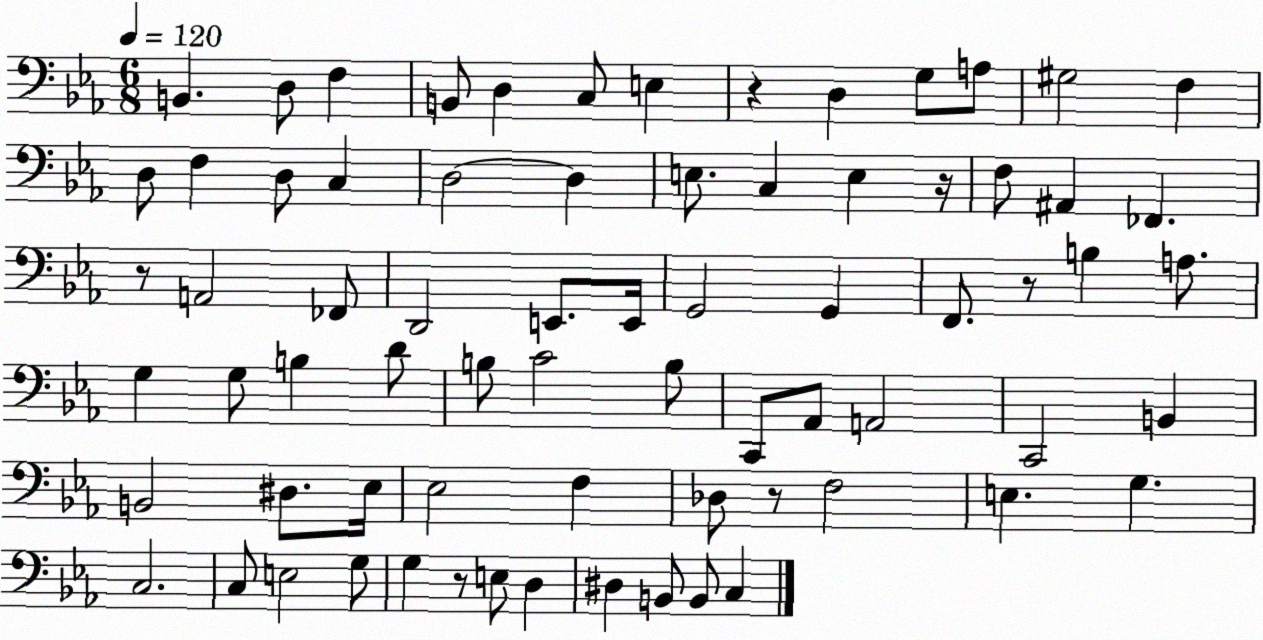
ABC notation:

X:1
T:
M:6/8
L:1/8
Q:1/4=120
K:Eb clef=bass
=B,,3 D, F,2 | =B,, D,2 C, =E,2 | z2 D,2 G, =A, | ^G,4 F,2 |
D, F,2 D, C,2 | D,4- D,2 | =E,3/2 C,2 =E,2 z/2 | F, ^A,,2 _F,,3 |
z =A,,4 _F,, | D,,4 =E,,3/2 =E,,/2 | G,,4 G,,2 | F,,3/2 z =B,2 =A,3/2 |
G,2 G, =B,2 D | =B, C4 =B, | C,, A,, =A,,4 | C,,4 =B,,2 |
=B,,4 ^D,3/2 E,/2 | E,4 F,2 | _D, z F,4 | =E,3 G,3 |
C,6 | C, =E,4 G, | G,2 z =E, D,2 | ^D,2 =B,, =B,, C,2 |]